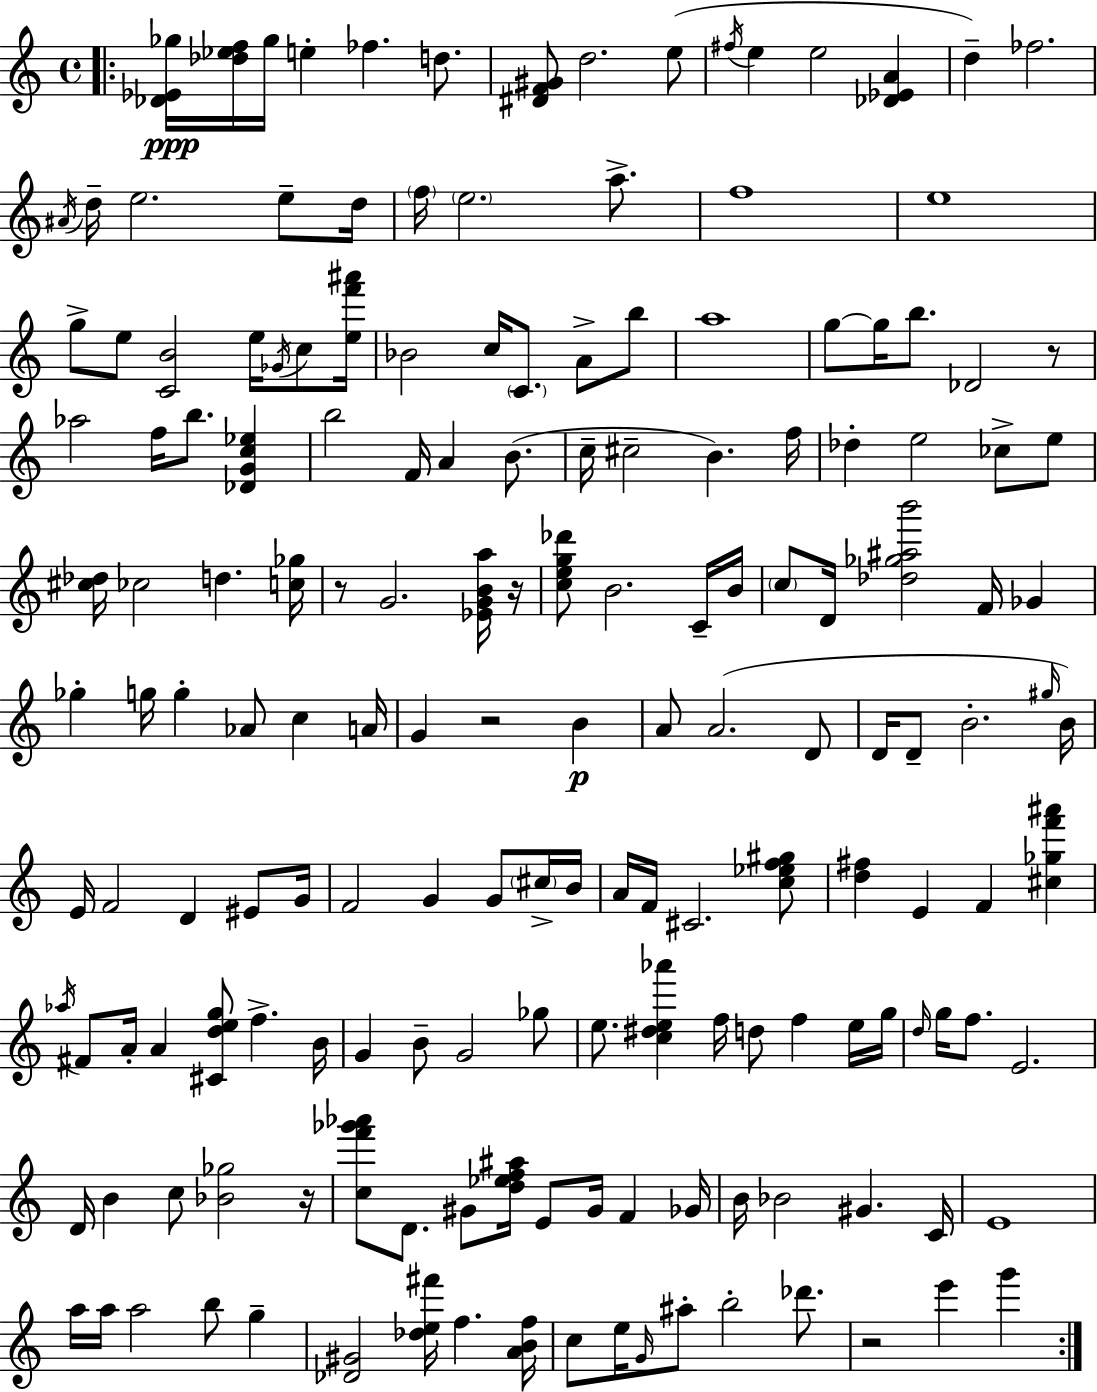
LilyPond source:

{
  \clef treble
  \time 4/4
  \defaultTimeSignature
  \key c \major
  \repeat volta 2 { \bar ".|:" <des' ees' ges''>16\ppp <des'' ees'' f''>16 ges''16 e''4-. fes''4. d''8. | <dis' f' gis'>8 d''2. e''8( | \acciaccatura { fis''16 } e''4 e''2 <des' ees' a'>4 | d''4--) fes''2. | \break \acciaccatura { ais'16 } d''16-- e''2. e''8-- d''16 | \parenthesize f''16 \parenthesize e''2. a''8.-> | f''1 | e''1 | \break g''8-> e''8 <c' b'>2 e''16 \acciaccatura { ges'16 } c''8 <e'' f''' ais'''>16 | bes'2 c''16 \parenthesize c'8. a'8-> b''8 | a''1 | g''8~ g''16 b''8. des'2 r8 | \break aes''2 f''16 b''8. <des' g' c'' ees''>4 | b''2 f'16 a'4 b'8.( | c''16-- cis''2-- b'4.) f''16 | des''4-. e''2 ces''8-> e''8 | \break <cis'' des''>16 ces''2 d''4. <c'' ges''>16 | r8 g'2. <ees' g' b' a''>16 r16 | <c'' e'' g'' des'''>8 b'2. c'16-- b'16 | \parenthesize c''8 d'16 <des'' ges'' ais'' b'''>2 f'16 ges'4 | \break ges''4-. g''16 g''4-. aes'8 c''4 a'16 | g'4 r2 b'4\p | a'8 a'2.( d'8 | d'16 d'8-- b'2.-. \grace { gis''16 }) b'16 | \break e'16 f'2 d'4 eis'8 g'16 | f'2 g'4 g'8 \parenthesize cis''16-> b'16 | a'16 f'16 cis'2. <c'' ees'' f'' gis''>8 | <d'' fis''>4 e'4 f'4 <cis'' ges'' f''' ais'''>4 | \break \acciaccatura { aes''16 } fis'8 a'16-. a'4 <cis' d'' e'' g''>8 f''4.-> b'16 | g'4 b'8-- g'2 ges''8 | e''8. <c'' dis'' e'' aes'''>4 f''16 d''8 f''4 e''16 g''16 | \grace { d''16 } g''16 f''8. e'2. | \break d'16 b'4 c''8 <bes' ges''>2 r16 | <c'' f''' ges''' aes'''>8 d'8. gis'8 <d'' ees'' f'' ais''>16 e'8 gis'16 f'4 ges'16 | b'16 bes'2 gis'4. c'16 | e'1 | \break a''16 a''16 a''2 b''8 g''4-- | <des' gis'>2 <des'' e'' fis'''>16 f''4. <a' b' f''>16 | c''8 e''16 \grace { g'16 } ais''8-. b''2-. des'''8. | r2 e'''4 g'''4 | \break }
}